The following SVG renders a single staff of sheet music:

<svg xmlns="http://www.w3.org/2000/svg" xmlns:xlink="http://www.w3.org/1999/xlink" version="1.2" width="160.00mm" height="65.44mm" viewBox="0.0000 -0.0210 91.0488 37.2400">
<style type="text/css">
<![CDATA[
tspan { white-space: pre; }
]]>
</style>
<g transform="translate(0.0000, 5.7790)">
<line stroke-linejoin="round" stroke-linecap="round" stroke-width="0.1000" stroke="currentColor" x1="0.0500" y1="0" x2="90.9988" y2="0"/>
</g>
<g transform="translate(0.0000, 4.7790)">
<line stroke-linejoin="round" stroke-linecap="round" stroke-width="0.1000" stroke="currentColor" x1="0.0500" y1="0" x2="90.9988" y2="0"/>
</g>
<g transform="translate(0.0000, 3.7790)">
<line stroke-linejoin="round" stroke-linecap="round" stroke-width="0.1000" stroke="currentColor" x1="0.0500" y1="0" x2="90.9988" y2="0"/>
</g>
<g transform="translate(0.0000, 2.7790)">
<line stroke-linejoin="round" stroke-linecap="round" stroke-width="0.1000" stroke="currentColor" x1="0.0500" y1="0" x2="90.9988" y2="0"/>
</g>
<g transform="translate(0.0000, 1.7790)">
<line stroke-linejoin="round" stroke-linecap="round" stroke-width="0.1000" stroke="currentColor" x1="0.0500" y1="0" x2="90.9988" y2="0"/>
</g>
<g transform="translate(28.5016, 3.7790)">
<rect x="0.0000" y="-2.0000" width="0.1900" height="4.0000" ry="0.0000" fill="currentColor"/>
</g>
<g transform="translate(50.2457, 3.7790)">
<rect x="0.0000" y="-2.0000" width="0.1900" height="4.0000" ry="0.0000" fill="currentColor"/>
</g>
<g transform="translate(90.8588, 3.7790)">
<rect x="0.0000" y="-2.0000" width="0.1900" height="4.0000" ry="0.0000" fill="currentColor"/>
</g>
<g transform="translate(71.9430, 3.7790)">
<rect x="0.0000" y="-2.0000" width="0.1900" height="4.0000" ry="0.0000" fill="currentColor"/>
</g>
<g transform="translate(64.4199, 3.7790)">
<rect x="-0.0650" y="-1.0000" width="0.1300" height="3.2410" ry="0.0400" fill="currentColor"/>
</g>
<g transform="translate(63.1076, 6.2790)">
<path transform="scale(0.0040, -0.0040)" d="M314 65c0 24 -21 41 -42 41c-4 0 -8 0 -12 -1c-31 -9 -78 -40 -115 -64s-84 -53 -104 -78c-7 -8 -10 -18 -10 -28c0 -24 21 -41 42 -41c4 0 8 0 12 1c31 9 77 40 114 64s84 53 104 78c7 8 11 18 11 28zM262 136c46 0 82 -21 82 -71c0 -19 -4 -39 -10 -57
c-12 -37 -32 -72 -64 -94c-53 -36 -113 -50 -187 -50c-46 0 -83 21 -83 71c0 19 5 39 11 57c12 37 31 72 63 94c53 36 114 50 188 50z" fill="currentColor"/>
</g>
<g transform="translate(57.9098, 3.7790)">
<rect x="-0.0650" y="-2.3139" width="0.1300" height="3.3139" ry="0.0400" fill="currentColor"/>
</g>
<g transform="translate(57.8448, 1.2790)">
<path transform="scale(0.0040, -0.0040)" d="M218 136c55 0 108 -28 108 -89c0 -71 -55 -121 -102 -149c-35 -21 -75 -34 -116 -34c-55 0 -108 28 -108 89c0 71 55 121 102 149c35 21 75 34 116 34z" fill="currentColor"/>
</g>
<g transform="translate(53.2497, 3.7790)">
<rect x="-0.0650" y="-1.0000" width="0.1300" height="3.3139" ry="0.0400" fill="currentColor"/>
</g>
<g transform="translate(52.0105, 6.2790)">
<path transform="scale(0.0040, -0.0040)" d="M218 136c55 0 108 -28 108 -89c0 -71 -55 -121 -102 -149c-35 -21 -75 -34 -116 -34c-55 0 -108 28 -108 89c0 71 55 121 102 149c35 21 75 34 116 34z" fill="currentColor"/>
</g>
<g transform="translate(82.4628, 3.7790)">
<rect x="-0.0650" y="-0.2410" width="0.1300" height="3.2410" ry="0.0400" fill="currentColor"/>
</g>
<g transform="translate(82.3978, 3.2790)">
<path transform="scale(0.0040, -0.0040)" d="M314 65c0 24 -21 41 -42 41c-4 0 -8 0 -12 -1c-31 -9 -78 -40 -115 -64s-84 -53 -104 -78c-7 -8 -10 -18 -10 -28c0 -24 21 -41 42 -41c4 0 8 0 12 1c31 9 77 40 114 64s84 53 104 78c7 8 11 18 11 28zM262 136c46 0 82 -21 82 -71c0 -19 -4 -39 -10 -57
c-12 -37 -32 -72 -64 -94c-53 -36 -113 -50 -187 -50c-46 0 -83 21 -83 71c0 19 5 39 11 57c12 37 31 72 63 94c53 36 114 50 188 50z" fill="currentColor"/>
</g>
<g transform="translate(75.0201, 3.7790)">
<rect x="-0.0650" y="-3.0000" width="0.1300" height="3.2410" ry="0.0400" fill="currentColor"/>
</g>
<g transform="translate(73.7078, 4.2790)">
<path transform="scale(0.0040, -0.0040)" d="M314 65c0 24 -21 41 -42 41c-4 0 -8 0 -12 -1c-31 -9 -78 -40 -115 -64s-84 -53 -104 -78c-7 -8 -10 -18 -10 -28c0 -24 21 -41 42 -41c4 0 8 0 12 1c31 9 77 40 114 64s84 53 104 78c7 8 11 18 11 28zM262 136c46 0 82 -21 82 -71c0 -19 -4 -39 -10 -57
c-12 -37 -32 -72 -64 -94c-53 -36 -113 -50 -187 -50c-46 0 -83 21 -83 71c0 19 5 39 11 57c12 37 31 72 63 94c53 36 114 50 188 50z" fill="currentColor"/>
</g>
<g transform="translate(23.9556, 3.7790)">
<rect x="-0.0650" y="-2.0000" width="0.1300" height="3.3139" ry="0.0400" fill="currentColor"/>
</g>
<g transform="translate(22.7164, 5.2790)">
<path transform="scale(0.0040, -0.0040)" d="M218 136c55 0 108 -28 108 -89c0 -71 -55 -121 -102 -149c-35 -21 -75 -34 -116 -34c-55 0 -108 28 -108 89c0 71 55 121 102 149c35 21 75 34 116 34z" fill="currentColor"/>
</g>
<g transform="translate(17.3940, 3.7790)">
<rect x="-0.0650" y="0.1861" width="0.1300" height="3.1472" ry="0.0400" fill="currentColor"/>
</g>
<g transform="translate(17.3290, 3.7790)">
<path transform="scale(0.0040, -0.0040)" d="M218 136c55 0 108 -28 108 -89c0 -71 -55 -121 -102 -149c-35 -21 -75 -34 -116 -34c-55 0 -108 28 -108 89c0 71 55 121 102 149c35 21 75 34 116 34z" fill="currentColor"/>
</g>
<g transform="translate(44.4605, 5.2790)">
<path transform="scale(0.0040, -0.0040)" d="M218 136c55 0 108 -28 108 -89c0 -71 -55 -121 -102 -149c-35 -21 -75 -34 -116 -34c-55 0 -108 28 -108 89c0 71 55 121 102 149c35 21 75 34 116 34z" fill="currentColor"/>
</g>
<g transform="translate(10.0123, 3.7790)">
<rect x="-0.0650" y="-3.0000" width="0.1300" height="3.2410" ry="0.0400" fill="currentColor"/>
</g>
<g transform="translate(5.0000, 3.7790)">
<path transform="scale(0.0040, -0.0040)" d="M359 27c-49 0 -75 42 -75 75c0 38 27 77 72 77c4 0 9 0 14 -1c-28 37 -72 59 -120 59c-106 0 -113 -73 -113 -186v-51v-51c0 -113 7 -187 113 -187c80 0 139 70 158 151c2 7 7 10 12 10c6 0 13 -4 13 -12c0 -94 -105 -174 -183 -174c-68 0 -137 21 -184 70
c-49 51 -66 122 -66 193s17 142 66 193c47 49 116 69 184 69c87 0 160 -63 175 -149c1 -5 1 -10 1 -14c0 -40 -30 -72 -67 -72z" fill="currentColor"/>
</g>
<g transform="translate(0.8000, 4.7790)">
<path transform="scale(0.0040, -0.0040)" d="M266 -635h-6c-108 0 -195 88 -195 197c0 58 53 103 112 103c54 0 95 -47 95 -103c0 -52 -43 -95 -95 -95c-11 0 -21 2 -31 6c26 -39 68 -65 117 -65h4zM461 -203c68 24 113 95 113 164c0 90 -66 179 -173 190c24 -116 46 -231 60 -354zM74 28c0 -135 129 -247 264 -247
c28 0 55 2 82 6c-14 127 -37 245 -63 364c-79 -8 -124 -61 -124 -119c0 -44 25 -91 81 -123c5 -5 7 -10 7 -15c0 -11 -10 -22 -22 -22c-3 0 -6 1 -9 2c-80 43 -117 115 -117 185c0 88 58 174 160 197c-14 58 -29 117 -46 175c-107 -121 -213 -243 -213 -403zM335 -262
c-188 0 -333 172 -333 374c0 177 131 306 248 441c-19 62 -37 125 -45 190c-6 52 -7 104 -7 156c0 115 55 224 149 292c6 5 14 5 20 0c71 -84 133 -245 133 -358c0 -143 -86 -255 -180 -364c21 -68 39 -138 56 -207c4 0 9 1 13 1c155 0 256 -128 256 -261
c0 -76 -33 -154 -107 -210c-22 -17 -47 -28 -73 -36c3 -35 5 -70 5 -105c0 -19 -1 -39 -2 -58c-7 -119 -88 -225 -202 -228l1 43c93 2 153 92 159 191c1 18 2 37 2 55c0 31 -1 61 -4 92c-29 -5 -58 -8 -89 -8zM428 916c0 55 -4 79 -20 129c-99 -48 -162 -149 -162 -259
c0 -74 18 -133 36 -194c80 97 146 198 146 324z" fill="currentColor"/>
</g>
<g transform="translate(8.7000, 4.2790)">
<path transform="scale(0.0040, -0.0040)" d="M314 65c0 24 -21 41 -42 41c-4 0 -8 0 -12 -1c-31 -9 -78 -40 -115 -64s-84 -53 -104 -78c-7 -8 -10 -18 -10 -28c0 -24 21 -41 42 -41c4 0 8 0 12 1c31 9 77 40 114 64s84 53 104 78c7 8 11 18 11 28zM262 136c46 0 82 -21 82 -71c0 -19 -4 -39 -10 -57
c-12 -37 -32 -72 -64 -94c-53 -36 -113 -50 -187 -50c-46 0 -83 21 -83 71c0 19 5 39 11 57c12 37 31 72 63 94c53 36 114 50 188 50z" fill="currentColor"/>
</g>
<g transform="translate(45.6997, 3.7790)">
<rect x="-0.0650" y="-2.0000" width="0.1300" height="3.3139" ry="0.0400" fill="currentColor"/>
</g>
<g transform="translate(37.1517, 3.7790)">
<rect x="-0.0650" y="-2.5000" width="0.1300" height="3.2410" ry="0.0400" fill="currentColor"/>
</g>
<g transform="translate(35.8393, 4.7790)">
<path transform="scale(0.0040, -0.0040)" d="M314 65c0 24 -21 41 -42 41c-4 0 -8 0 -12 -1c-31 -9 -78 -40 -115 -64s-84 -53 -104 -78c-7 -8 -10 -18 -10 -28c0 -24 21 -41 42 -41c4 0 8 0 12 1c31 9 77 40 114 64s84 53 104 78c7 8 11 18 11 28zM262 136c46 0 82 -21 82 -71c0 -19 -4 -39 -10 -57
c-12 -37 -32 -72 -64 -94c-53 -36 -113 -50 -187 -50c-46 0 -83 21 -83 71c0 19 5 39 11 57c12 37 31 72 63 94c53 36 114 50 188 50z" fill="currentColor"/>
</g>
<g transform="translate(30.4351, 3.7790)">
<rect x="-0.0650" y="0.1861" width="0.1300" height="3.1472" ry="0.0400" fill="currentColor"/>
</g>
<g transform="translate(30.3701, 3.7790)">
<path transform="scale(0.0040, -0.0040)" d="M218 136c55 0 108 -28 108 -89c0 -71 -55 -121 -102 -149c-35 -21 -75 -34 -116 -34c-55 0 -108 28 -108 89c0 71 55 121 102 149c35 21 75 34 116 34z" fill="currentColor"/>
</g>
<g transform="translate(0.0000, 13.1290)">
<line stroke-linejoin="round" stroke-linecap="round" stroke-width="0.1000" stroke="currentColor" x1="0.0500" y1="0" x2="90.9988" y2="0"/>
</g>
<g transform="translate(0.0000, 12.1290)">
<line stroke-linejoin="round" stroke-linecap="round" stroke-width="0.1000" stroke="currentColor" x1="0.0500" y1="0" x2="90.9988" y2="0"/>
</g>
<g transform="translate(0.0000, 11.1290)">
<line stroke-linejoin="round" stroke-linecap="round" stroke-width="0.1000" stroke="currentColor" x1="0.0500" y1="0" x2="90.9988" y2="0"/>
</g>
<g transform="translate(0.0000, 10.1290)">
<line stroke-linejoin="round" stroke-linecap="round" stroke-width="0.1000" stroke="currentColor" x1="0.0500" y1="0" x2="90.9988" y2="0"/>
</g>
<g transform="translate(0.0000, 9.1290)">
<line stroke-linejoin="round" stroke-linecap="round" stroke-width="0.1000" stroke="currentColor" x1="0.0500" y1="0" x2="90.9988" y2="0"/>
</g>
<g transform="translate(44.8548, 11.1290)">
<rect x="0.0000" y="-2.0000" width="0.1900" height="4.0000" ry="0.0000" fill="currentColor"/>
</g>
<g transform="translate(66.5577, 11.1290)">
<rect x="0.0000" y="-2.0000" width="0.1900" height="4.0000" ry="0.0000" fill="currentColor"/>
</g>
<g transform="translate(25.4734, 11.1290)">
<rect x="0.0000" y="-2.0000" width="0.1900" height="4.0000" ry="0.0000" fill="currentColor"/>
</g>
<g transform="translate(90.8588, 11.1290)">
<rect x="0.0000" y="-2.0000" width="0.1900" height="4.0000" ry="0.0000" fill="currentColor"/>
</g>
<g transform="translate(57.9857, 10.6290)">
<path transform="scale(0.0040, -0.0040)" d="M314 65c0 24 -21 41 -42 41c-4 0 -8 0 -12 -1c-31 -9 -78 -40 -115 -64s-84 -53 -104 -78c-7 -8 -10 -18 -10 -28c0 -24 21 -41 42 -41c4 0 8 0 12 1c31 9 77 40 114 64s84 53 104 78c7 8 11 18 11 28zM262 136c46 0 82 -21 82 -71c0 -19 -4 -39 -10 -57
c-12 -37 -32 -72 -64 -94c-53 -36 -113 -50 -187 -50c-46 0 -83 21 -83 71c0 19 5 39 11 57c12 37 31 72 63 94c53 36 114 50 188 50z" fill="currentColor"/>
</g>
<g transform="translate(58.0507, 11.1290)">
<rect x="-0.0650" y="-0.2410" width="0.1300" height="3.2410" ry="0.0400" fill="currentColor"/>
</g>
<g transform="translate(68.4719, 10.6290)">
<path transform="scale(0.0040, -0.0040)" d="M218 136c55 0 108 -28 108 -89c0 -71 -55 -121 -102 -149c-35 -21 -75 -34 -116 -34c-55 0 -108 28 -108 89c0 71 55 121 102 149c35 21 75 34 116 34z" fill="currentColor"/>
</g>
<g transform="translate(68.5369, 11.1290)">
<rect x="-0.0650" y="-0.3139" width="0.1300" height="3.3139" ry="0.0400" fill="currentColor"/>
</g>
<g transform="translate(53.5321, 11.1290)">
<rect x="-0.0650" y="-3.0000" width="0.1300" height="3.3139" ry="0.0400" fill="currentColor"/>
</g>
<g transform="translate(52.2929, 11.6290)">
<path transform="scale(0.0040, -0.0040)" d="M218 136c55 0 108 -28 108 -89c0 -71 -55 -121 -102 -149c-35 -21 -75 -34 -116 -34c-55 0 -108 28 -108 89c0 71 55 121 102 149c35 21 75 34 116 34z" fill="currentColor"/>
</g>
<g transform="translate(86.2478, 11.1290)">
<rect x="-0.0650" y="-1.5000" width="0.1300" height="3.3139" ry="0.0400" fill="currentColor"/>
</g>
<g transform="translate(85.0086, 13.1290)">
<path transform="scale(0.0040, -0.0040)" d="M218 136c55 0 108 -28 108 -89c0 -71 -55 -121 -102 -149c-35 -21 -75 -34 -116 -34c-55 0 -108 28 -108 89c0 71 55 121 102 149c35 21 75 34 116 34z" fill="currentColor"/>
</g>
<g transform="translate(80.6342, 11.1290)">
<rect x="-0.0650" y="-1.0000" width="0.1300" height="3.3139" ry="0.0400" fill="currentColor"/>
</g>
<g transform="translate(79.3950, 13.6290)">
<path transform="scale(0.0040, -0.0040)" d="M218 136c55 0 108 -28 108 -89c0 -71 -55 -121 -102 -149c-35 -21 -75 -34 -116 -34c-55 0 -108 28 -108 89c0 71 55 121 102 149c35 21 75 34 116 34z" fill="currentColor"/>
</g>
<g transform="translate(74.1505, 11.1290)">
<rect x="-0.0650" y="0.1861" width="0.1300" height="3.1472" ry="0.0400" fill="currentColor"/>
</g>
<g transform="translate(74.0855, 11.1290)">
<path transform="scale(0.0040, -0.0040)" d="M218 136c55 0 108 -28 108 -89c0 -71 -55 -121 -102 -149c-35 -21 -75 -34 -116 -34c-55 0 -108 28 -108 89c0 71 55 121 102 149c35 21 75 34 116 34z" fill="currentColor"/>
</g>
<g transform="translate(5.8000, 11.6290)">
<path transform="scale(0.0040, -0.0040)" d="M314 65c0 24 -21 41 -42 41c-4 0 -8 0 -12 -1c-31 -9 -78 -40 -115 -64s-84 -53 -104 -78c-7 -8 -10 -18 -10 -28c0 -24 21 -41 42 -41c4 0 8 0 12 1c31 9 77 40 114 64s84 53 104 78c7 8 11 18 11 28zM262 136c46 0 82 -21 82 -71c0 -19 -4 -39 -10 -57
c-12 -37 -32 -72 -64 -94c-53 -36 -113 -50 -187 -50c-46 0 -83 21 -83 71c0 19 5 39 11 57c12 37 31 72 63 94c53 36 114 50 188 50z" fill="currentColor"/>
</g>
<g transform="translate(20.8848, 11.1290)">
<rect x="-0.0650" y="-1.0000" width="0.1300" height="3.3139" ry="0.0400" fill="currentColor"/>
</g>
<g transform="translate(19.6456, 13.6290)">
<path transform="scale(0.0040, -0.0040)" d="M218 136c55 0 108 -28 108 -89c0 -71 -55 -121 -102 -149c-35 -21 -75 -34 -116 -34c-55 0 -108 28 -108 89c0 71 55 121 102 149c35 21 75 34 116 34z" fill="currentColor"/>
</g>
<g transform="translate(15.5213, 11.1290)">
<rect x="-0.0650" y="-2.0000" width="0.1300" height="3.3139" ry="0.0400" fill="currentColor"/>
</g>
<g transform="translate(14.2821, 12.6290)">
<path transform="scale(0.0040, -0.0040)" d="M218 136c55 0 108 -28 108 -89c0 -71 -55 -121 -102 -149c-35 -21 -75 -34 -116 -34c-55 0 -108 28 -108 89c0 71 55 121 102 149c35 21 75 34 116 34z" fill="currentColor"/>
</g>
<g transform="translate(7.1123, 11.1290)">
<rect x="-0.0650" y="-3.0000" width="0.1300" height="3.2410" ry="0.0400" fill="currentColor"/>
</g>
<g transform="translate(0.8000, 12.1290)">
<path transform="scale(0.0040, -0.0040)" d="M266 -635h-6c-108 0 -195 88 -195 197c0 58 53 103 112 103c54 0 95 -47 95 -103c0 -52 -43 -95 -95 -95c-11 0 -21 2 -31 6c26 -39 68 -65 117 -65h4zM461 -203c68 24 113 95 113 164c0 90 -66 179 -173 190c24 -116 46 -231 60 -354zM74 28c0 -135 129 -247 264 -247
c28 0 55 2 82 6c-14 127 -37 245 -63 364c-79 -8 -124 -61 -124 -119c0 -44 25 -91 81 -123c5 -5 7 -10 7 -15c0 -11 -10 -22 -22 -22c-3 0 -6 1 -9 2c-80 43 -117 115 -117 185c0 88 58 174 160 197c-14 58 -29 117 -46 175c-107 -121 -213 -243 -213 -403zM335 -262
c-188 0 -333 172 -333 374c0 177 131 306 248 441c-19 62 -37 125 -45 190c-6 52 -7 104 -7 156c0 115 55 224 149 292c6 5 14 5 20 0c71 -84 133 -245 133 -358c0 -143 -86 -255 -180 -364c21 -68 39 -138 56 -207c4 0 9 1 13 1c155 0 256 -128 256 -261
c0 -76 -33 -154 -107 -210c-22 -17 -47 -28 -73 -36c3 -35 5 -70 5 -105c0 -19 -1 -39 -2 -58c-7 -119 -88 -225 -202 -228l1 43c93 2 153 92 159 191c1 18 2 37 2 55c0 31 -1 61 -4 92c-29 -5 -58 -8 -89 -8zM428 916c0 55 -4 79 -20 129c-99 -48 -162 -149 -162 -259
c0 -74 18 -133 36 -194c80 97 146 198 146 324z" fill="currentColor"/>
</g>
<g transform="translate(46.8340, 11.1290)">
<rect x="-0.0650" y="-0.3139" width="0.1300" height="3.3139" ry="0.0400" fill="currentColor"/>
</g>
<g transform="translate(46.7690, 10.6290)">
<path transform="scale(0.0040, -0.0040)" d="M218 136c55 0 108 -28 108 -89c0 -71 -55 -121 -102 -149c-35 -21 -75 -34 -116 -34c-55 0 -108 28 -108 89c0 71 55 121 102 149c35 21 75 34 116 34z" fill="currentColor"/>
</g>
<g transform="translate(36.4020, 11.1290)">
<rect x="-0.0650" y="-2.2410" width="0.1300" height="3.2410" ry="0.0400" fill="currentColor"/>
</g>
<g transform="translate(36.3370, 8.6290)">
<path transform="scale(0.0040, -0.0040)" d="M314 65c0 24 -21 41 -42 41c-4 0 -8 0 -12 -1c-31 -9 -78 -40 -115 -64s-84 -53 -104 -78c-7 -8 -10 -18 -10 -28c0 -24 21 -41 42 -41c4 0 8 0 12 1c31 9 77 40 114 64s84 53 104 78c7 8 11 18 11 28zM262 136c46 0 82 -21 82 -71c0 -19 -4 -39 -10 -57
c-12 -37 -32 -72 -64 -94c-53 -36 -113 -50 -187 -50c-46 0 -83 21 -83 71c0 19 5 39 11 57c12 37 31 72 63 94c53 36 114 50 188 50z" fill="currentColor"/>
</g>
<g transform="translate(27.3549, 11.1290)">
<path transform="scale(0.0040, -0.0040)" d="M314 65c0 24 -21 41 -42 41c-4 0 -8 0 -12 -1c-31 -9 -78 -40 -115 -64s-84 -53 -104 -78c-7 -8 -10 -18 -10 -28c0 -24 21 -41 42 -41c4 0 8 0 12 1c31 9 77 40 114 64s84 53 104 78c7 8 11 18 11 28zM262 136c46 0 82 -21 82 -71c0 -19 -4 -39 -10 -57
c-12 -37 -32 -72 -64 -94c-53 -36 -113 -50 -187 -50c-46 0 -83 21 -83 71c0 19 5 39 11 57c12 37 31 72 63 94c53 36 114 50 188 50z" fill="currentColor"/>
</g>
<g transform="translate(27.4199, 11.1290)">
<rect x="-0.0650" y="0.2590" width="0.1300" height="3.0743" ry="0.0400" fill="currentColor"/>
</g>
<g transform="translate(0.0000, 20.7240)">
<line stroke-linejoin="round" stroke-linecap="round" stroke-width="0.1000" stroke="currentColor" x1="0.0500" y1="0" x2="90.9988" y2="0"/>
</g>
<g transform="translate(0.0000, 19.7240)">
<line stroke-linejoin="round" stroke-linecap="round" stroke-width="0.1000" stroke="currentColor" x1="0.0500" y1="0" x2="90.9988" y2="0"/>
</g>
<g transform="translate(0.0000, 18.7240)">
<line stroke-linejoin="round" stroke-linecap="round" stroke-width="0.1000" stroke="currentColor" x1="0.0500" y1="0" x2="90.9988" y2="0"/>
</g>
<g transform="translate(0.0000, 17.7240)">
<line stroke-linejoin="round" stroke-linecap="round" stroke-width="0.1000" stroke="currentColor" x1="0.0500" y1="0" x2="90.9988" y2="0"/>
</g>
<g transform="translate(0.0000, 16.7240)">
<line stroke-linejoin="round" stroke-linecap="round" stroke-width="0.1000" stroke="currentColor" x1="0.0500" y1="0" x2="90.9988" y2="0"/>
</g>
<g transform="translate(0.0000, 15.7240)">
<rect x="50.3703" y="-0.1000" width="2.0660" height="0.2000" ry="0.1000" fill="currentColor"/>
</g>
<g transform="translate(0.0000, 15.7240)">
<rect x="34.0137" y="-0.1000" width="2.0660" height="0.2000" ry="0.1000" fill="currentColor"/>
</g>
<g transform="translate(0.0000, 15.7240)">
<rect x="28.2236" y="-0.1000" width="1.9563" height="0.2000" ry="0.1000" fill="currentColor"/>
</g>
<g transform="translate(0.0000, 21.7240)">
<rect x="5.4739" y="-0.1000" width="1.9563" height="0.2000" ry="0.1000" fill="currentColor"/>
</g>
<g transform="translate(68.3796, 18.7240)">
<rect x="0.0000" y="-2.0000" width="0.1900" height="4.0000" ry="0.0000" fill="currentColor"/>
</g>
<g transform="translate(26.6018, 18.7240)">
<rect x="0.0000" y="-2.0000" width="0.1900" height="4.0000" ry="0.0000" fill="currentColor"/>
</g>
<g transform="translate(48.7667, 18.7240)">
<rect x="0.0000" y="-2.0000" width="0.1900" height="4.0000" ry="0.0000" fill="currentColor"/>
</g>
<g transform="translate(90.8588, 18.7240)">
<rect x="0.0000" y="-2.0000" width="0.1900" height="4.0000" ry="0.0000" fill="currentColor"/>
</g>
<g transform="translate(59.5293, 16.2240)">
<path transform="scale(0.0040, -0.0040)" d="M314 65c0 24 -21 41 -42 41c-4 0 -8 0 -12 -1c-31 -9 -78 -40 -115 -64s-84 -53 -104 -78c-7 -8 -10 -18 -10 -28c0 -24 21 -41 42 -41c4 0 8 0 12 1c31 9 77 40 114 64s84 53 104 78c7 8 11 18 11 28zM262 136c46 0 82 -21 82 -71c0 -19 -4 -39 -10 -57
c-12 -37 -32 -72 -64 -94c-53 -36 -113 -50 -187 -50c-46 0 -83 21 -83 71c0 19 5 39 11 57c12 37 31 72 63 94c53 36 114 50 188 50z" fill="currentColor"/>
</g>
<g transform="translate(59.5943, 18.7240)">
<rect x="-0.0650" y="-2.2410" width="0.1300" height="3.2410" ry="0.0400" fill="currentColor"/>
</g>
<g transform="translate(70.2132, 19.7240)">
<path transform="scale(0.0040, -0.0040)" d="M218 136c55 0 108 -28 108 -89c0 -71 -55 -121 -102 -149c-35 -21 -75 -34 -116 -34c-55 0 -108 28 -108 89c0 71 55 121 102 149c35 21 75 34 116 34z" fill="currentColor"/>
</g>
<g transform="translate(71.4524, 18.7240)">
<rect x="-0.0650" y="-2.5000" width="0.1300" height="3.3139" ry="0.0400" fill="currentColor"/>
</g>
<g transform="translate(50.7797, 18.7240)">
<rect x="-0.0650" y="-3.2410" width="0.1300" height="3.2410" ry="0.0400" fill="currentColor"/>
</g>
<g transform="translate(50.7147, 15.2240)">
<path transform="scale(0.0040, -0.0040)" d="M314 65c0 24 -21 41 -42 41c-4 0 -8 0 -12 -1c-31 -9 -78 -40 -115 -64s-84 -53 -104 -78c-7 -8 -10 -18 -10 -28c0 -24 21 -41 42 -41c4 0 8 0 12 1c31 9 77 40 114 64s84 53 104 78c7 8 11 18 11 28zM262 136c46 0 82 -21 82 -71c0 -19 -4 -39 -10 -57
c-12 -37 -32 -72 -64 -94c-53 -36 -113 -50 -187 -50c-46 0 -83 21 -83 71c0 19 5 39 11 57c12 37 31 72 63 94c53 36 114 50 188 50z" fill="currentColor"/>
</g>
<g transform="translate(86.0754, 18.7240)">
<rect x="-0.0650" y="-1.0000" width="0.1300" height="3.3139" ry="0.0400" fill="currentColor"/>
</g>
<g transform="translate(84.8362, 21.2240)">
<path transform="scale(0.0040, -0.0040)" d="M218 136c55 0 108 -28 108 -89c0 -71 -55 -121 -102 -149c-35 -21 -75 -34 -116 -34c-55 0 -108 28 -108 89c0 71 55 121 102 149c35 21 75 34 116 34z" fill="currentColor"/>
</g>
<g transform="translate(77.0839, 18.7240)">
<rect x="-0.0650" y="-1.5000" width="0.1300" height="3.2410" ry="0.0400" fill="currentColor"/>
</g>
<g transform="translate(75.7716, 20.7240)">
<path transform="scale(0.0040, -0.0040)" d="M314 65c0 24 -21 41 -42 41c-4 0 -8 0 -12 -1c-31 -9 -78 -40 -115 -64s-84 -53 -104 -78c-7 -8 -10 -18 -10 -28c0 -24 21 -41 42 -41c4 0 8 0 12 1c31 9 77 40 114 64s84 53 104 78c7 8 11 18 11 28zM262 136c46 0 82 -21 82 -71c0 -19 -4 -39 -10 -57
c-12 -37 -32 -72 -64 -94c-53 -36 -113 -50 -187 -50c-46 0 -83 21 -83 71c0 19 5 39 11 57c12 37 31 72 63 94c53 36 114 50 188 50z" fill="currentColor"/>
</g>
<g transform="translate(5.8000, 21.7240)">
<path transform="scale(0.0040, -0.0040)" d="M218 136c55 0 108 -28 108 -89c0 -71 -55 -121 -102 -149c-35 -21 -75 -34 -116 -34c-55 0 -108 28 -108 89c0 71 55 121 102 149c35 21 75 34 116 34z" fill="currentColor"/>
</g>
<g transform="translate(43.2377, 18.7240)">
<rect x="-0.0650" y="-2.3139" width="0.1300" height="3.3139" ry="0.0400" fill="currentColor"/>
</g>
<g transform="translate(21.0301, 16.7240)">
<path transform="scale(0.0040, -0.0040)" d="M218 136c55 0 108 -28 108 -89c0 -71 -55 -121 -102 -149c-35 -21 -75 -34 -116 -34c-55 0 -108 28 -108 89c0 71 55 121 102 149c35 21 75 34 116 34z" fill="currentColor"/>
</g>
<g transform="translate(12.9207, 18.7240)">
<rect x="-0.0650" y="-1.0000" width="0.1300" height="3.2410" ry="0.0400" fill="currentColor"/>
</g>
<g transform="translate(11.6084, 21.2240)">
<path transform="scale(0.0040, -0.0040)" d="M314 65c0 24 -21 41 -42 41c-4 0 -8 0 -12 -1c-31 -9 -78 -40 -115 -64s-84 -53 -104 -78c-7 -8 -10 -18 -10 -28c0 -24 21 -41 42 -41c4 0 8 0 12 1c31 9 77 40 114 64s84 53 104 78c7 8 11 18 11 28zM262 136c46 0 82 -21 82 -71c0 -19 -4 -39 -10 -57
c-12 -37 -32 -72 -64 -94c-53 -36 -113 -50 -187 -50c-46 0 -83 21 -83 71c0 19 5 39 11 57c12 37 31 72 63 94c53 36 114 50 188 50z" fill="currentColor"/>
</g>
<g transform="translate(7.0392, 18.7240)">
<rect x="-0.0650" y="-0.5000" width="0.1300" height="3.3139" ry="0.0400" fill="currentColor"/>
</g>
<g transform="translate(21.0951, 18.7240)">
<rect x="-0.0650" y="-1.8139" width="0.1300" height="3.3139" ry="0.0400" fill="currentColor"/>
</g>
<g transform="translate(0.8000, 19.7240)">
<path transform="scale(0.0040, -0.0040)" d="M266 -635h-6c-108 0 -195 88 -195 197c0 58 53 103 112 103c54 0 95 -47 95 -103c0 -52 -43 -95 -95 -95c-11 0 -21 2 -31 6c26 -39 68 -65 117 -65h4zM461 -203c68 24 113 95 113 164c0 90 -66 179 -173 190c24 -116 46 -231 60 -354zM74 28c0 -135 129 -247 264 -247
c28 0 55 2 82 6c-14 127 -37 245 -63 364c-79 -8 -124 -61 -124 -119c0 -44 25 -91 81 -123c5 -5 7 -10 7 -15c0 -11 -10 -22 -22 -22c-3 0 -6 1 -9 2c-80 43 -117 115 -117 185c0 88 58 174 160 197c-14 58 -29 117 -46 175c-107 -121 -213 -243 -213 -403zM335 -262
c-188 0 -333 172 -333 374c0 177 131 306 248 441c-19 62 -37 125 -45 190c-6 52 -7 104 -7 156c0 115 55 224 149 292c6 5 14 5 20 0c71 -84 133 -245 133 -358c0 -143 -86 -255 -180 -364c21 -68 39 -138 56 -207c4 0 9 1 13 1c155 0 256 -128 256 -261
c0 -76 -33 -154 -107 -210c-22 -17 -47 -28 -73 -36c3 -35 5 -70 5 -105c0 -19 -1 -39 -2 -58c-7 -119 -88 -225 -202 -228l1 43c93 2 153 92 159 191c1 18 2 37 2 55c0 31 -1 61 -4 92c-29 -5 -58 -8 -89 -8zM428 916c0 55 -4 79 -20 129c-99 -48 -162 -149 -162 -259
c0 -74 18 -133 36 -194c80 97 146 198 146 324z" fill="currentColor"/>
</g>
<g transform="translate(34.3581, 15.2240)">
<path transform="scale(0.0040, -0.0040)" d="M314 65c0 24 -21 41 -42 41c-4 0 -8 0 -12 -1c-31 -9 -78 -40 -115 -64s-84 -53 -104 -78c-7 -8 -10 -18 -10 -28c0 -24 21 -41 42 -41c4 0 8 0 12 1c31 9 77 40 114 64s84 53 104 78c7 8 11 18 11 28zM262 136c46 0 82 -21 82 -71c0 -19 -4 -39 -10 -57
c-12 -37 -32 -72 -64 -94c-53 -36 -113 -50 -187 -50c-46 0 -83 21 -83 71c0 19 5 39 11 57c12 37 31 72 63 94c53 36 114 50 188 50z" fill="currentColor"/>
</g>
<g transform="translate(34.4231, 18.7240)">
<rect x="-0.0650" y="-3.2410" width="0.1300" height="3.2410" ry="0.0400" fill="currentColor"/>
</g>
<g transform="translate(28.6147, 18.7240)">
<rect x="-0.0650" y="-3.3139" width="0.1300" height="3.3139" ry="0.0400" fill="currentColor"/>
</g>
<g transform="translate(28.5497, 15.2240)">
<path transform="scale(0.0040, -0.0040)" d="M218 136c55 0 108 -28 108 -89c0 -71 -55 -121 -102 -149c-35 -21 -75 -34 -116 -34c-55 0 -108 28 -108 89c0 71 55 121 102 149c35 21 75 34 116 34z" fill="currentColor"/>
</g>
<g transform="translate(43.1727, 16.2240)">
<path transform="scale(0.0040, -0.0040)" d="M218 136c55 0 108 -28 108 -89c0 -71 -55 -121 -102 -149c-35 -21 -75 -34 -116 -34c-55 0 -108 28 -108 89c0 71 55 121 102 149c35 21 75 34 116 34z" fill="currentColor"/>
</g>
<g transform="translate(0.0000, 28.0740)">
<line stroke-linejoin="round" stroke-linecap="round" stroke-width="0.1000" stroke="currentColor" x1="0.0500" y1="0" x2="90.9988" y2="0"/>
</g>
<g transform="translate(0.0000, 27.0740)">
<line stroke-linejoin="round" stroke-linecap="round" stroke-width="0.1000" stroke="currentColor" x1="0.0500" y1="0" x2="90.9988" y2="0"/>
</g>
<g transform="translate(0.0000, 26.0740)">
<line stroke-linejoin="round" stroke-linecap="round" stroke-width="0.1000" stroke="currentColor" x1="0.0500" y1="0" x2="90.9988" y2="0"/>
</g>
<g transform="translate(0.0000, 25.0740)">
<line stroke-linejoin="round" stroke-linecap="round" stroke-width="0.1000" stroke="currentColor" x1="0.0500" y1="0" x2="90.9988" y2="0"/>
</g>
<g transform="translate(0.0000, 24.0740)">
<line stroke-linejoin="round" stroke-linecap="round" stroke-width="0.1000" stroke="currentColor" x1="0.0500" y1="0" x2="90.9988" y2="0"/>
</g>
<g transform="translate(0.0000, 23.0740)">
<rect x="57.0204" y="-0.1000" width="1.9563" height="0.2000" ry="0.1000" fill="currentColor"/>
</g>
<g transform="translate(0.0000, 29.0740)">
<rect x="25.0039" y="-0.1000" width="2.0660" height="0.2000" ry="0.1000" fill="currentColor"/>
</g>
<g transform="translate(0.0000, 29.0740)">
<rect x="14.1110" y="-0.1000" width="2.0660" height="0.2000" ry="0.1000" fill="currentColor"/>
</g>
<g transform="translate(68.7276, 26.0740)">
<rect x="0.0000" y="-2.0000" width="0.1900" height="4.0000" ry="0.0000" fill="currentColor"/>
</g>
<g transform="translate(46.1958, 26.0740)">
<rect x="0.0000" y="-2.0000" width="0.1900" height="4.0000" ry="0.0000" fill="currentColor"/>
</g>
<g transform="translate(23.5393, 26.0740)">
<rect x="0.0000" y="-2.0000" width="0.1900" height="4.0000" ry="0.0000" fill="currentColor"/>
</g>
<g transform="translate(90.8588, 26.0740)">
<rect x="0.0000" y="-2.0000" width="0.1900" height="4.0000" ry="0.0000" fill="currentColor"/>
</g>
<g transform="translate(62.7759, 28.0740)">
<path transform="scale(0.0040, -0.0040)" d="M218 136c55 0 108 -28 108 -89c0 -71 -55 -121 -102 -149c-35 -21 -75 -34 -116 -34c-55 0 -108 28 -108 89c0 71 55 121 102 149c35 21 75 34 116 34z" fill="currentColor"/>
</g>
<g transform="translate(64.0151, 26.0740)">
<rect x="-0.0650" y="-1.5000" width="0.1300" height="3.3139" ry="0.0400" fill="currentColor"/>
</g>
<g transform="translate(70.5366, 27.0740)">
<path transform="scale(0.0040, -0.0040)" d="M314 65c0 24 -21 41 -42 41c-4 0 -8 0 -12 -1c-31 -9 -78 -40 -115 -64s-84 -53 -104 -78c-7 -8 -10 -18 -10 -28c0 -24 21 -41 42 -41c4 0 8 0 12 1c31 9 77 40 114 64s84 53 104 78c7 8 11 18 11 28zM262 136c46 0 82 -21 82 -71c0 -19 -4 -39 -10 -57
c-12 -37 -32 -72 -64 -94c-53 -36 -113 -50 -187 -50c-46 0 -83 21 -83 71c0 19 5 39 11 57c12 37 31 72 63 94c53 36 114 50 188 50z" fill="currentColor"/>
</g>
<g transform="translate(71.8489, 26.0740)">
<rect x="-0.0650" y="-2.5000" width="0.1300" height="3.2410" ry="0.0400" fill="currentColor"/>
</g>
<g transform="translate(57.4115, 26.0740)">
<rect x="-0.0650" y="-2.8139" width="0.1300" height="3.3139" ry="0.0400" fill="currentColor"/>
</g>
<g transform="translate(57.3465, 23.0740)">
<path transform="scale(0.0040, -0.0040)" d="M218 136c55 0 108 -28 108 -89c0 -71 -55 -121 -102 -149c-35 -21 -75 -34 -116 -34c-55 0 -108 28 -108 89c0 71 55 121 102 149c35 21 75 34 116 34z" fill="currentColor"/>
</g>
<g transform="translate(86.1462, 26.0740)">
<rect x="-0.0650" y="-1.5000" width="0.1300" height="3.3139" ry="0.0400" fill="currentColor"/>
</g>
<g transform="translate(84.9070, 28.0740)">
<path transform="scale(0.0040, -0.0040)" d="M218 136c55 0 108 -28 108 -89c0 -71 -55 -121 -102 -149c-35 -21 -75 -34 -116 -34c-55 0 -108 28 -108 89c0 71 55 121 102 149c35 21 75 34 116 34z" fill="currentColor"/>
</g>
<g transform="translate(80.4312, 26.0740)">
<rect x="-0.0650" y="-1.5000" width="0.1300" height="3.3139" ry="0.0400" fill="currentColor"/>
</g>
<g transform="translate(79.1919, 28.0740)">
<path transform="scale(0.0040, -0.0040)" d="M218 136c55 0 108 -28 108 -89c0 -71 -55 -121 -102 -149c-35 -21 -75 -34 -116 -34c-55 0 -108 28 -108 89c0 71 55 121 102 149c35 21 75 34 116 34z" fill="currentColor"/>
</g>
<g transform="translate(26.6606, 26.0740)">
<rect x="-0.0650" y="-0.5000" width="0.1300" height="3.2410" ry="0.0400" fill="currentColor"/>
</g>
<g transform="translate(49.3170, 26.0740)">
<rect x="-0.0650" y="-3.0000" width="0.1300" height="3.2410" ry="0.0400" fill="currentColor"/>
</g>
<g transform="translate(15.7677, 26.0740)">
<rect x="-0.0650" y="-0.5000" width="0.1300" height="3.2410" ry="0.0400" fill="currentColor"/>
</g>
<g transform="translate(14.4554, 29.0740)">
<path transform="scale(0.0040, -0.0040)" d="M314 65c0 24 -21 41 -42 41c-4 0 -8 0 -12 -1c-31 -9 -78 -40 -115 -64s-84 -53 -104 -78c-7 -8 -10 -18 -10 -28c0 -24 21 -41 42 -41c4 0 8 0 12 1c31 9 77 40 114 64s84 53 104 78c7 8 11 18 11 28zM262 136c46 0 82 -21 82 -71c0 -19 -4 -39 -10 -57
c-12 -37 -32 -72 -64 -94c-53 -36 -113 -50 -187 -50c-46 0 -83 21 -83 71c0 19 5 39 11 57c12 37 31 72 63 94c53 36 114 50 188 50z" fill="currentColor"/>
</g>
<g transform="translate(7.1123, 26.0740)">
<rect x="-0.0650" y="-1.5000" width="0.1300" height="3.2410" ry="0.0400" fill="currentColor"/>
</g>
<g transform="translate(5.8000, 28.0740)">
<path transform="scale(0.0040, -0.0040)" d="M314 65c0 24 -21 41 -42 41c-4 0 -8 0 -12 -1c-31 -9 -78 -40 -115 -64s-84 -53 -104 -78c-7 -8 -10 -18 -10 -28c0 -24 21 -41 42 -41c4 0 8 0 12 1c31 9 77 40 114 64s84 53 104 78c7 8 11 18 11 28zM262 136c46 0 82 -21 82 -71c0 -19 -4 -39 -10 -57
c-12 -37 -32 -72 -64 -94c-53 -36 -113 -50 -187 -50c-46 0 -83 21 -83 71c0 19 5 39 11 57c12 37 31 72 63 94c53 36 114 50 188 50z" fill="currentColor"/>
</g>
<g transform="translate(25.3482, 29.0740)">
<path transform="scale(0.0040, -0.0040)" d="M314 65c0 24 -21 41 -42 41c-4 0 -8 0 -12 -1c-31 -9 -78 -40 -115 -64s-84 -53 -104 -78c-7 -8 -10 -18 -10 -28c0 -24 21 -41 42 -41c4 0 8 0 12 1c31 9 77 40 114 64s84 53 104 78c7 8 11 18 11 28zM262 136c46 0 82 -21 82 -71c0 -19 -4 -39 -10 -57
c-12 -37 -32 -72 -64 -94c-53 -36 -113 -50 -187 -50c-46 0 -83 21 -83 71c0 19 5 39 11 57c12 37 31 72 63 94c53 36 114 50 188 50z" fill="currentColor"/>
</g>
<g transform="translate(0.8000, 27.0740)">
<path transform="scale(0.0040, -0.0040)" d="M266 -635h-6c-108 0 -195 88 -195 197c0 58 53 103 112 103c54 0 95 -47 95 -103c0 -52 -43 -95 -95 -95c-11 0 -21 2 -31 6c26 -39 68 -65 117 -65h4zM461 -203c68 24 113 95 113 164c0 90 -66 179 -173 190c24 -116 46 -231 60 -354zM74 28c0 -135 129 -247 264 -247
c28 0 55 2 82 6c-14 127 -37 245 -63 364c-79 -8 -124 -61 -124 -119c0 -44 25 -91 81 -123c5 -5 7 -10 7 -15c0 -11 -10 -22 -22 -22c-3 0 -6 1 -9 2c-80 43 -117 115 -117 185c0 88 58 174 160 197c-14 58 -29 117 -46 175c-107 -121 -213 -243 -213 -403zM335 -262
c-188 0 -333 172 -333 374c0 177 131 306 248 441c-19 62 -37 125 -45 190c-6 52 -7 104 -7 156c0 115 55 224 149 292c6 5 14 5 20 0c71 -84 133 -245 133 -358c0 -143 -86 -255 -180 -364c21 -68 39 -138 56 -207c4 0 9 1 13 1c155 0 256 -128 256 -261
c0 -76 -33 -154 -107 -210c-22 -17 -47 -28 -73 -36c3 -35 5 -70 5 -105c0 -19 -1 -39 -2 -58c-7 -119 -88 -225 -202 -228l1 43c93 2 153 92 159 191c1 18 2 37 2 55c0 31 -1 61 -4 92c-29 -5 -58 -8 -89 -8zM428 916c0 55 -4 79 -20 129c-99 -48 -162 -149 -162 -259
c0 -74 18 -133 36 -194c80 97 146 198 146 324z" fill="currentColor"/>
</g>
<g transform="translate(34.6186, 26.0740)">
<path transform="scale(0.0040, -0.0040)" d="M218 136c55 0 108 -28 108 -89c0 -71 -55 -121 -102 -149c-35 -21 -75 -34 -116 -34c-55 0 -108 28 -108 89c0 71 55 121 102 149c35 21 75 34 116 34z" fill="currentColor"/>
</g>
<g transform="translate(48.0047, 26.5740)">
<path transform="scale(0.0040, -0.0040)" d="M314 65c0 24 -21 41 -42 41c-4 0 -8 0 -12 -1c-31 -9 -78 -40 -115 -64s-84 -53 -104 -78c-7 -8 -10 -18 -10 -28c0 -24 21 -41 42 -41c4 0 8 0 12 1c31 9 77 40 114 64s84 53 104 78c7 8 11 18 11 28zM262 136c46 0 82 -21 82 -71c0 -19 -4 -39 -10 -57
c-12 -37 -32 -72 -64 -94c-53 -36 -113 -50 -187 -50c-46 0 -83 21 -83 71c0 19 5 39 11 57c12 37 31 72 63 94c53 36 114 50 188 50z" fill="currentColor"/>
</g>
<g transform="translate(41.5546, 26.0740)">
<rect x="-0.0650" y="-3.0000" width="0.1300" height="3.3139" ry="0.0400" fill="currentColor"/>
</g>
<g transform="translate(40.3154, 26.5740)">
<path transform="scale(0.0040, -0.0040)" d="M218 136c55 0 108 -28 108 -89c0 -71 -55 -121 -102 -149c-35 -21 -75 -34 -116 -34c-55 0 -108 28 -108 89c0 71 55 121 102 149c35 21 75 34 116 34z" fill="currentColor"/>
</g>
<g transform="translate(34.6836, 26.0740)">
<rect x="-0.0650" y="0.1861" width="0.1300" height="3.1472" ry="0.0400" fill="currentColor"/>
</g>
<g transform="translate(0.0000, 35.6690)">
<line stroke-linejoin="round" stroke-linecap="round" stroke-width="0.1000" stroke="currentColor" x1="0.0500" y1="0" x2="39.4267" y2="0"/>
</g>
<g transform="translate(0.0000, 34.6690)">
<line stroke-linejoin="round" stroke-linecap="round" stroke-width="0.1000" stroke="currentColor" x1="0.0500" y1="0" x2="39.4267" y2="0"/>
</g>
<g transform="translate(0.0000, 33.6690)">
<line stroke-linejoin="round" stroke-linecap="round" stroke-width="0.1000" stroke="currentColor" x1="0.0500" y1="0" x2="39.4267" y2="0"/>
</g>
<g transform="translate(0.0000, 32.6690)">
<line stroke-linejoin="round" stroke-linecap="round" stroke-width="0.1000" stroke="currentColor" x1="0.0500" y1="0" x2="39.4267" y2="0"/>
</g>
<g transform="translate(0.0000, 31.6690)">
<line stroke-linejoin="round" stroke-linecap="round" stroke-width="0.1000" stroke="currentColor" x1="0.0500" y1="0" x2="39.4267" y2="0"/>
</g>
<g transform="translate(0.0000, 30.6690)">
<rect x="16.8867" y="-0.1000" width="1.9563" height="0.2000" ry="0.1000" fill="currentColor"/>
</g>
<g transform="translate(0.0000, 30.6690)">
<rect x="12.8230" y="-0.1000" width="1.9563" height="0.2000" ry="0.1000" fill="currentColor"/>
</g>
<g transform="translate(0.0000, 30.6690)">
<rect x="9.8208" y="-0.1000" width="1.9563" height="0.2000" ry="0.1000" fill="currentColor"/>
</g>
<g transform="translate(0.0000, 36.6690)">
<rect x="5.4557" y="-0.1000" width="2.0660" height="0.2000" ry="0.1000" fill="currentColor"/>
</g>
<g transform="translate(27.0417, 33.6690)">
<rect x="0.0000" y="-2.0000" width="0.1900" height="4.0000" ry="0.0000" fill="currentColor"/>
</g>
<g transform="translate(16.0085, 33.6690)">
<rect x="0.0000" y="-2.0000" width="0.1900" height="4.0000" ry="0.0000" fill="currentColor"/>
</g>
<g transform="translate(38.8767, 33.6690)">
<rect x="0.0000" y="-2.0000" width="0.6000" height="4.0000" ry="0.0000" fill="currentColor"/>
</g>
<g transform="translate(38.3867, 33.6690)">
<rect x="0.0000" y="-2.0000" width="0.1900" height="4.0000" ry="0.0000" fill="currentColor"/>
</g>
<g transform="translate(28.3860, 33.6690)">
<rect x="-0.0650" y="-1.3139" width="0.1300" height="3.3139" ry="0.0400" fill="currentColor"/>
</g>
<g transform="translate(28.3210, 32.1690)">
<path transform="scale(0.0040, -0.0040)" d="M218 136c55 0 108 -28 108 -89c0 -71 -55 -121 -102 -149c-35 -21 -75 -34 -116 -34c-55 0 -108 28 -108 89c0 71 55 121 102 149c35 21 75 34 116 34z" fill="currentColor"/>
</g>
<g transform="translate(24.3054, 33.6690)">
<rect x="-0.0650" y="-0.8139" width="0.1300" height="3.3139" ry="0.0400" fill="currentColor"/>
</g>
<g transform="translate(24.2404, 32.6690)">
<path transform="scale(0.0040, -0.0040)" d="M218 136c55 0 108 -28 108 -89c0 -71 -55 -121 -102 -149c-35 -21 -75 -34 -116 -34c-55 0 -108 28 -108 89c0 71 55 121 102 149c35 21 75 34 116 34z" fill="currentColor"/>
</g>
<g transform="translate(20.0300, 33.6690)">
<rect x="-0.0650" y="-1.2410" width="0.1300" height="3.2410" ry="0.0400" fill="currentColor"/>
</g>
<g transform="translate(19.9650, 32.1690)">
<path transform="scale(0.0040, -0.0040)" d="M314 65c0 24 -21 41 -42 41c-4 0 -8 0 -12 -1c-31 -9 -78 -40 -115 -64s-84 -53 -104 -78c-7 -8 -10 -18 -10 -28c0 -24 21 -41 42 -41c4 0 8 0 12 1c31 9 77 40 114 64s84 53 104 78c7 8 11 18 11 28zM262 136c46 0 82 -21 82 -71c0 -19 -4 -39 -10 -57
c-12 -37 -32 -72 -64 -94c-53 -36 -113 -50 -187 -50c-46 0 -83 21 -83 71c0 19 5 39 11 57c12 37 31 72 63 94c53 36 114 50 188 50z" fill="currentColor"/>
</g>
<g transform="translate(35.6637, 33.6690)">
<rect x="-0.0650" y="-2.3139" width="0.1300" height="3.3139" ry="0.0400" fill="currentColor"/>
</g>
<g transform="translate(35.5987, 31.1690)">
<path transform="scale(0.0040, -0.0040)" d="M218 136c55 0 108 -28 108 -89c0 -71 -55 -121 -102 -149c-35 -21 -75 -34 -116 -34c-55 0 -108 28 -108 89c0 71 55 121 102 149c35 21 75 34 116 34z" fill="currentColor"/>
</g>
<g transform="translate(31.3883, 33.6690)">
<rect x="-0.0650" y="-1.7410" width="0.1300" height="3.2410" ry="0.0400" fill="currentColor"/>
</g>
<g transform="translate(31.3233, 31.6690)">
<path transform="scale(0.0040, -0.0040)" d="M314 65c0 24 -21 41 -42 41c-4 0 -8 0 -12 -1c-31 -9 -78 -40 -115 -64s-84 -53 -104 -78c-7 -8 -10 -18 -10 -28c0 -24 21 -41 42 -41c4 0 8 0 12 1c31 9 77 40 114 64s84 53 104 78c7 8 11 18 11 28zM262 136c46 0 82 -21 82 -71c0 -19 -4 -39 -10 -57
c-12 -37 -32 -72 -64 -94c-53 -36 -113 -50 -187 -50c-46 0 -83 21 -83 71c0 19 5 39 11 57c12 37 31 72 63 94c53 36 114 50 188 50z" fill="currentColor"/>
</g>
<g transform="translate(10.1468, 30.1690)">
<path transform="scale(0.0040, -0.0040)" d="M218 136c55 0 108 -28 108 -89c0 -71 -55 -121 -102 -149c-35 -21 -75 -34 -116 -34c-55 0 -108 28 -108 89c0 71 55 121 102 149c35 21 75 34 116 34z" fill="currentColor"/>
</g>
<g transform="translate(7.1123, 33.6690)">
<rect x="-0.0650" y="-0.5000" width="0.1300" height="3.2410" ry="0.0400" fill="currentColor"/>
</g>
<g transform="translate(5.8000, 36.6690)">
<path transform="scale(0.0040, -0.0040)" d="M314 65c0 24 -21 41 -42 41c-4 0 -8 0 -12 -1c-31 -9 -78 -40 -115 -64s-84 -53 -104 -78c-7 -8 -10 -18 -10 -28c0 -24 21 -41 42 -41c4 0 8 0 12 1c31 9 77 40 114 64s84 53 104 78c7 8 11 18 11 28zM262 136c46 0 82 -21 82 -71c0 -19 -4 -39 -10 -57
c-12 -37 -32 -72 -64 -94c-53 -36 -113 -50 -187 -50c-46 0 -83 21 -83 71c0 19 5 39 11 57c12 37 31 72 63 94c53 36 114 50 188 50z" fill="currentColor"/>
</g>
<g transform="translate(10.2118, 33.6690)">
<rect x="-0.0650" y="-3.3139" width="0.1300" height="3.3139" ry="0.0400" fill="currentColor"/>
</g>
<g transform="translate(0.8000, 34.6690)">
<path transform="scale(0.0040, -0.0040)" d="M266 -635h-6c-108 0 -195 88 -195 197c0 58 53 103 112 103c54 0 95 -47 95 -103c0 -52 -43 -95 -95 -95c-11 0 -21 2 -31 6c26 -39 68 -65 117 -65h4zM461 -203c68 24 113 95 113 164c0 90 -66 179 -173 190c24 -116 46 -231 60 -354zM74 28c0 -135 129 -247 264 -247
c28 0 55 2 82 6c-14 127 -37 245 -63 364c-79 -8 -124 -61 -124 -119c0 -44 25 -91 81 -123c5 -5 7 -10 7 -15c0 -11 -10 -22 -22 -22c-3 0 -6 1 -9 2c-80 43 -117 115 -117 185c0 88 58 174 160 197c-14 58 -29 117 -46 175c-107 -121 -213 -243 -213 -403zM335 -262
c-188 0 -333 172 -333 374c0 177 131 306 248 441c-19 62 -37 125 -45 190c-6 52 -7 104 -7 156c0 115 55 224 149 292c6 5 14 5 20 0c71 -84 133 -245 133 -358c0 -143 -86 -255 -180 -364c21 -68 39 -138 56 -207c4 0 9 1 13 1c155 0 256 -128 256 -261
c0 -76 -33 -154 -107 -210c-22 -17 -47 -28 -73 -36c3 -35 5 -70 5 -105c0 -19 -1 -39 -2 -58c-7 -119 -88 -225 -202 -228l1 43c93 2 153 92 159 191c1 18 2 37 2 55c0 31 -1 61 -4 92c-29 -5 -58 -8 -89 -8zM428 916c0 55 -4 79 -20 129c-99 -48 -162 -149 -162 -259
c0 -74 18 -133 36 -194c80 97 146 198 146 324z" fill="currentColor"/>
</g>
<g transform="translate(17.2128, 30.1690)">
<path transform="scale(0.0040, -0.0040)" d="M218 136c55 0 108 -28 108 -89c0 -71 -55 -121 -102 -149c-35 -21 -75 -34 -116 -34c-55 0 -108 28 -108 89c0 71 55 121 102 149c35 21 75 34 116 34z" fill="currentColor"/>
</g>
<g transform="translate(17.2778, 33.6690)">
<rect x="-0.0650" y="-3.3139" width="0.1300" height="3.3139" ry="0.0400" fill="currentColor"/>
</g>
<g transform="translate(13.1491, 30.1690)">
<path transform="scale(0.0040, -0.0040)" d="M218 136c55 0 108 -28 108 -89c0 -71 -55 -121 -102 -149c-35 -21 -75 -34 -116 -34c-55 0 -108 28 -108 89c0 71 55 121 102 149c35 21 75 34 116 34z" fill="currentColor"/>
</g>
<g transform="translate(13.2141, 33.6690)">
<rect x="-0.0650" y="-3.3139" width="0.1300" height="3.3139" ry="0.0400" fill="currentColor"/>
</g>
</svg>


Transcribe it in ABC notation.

X:1
T:
M:C
L:1/8
K:C
A4 B2 F2 | B2 G4 F2 | D2 g2 D4 | A4 c4 |
A4 F2 D2 | B4 g4 | c2 A2 c4 | c2 B2 D2 E2 |
C2 D4 f2 | b2 b4 g2 | b4 g4 | G2 E4 D2 |
E4 C4 | C4 B2 A2 | A4 a2 E2 | G4 E2 E2 |
C4 b2 b2 | b2 e4 d2 | e2 f4 g2 |]